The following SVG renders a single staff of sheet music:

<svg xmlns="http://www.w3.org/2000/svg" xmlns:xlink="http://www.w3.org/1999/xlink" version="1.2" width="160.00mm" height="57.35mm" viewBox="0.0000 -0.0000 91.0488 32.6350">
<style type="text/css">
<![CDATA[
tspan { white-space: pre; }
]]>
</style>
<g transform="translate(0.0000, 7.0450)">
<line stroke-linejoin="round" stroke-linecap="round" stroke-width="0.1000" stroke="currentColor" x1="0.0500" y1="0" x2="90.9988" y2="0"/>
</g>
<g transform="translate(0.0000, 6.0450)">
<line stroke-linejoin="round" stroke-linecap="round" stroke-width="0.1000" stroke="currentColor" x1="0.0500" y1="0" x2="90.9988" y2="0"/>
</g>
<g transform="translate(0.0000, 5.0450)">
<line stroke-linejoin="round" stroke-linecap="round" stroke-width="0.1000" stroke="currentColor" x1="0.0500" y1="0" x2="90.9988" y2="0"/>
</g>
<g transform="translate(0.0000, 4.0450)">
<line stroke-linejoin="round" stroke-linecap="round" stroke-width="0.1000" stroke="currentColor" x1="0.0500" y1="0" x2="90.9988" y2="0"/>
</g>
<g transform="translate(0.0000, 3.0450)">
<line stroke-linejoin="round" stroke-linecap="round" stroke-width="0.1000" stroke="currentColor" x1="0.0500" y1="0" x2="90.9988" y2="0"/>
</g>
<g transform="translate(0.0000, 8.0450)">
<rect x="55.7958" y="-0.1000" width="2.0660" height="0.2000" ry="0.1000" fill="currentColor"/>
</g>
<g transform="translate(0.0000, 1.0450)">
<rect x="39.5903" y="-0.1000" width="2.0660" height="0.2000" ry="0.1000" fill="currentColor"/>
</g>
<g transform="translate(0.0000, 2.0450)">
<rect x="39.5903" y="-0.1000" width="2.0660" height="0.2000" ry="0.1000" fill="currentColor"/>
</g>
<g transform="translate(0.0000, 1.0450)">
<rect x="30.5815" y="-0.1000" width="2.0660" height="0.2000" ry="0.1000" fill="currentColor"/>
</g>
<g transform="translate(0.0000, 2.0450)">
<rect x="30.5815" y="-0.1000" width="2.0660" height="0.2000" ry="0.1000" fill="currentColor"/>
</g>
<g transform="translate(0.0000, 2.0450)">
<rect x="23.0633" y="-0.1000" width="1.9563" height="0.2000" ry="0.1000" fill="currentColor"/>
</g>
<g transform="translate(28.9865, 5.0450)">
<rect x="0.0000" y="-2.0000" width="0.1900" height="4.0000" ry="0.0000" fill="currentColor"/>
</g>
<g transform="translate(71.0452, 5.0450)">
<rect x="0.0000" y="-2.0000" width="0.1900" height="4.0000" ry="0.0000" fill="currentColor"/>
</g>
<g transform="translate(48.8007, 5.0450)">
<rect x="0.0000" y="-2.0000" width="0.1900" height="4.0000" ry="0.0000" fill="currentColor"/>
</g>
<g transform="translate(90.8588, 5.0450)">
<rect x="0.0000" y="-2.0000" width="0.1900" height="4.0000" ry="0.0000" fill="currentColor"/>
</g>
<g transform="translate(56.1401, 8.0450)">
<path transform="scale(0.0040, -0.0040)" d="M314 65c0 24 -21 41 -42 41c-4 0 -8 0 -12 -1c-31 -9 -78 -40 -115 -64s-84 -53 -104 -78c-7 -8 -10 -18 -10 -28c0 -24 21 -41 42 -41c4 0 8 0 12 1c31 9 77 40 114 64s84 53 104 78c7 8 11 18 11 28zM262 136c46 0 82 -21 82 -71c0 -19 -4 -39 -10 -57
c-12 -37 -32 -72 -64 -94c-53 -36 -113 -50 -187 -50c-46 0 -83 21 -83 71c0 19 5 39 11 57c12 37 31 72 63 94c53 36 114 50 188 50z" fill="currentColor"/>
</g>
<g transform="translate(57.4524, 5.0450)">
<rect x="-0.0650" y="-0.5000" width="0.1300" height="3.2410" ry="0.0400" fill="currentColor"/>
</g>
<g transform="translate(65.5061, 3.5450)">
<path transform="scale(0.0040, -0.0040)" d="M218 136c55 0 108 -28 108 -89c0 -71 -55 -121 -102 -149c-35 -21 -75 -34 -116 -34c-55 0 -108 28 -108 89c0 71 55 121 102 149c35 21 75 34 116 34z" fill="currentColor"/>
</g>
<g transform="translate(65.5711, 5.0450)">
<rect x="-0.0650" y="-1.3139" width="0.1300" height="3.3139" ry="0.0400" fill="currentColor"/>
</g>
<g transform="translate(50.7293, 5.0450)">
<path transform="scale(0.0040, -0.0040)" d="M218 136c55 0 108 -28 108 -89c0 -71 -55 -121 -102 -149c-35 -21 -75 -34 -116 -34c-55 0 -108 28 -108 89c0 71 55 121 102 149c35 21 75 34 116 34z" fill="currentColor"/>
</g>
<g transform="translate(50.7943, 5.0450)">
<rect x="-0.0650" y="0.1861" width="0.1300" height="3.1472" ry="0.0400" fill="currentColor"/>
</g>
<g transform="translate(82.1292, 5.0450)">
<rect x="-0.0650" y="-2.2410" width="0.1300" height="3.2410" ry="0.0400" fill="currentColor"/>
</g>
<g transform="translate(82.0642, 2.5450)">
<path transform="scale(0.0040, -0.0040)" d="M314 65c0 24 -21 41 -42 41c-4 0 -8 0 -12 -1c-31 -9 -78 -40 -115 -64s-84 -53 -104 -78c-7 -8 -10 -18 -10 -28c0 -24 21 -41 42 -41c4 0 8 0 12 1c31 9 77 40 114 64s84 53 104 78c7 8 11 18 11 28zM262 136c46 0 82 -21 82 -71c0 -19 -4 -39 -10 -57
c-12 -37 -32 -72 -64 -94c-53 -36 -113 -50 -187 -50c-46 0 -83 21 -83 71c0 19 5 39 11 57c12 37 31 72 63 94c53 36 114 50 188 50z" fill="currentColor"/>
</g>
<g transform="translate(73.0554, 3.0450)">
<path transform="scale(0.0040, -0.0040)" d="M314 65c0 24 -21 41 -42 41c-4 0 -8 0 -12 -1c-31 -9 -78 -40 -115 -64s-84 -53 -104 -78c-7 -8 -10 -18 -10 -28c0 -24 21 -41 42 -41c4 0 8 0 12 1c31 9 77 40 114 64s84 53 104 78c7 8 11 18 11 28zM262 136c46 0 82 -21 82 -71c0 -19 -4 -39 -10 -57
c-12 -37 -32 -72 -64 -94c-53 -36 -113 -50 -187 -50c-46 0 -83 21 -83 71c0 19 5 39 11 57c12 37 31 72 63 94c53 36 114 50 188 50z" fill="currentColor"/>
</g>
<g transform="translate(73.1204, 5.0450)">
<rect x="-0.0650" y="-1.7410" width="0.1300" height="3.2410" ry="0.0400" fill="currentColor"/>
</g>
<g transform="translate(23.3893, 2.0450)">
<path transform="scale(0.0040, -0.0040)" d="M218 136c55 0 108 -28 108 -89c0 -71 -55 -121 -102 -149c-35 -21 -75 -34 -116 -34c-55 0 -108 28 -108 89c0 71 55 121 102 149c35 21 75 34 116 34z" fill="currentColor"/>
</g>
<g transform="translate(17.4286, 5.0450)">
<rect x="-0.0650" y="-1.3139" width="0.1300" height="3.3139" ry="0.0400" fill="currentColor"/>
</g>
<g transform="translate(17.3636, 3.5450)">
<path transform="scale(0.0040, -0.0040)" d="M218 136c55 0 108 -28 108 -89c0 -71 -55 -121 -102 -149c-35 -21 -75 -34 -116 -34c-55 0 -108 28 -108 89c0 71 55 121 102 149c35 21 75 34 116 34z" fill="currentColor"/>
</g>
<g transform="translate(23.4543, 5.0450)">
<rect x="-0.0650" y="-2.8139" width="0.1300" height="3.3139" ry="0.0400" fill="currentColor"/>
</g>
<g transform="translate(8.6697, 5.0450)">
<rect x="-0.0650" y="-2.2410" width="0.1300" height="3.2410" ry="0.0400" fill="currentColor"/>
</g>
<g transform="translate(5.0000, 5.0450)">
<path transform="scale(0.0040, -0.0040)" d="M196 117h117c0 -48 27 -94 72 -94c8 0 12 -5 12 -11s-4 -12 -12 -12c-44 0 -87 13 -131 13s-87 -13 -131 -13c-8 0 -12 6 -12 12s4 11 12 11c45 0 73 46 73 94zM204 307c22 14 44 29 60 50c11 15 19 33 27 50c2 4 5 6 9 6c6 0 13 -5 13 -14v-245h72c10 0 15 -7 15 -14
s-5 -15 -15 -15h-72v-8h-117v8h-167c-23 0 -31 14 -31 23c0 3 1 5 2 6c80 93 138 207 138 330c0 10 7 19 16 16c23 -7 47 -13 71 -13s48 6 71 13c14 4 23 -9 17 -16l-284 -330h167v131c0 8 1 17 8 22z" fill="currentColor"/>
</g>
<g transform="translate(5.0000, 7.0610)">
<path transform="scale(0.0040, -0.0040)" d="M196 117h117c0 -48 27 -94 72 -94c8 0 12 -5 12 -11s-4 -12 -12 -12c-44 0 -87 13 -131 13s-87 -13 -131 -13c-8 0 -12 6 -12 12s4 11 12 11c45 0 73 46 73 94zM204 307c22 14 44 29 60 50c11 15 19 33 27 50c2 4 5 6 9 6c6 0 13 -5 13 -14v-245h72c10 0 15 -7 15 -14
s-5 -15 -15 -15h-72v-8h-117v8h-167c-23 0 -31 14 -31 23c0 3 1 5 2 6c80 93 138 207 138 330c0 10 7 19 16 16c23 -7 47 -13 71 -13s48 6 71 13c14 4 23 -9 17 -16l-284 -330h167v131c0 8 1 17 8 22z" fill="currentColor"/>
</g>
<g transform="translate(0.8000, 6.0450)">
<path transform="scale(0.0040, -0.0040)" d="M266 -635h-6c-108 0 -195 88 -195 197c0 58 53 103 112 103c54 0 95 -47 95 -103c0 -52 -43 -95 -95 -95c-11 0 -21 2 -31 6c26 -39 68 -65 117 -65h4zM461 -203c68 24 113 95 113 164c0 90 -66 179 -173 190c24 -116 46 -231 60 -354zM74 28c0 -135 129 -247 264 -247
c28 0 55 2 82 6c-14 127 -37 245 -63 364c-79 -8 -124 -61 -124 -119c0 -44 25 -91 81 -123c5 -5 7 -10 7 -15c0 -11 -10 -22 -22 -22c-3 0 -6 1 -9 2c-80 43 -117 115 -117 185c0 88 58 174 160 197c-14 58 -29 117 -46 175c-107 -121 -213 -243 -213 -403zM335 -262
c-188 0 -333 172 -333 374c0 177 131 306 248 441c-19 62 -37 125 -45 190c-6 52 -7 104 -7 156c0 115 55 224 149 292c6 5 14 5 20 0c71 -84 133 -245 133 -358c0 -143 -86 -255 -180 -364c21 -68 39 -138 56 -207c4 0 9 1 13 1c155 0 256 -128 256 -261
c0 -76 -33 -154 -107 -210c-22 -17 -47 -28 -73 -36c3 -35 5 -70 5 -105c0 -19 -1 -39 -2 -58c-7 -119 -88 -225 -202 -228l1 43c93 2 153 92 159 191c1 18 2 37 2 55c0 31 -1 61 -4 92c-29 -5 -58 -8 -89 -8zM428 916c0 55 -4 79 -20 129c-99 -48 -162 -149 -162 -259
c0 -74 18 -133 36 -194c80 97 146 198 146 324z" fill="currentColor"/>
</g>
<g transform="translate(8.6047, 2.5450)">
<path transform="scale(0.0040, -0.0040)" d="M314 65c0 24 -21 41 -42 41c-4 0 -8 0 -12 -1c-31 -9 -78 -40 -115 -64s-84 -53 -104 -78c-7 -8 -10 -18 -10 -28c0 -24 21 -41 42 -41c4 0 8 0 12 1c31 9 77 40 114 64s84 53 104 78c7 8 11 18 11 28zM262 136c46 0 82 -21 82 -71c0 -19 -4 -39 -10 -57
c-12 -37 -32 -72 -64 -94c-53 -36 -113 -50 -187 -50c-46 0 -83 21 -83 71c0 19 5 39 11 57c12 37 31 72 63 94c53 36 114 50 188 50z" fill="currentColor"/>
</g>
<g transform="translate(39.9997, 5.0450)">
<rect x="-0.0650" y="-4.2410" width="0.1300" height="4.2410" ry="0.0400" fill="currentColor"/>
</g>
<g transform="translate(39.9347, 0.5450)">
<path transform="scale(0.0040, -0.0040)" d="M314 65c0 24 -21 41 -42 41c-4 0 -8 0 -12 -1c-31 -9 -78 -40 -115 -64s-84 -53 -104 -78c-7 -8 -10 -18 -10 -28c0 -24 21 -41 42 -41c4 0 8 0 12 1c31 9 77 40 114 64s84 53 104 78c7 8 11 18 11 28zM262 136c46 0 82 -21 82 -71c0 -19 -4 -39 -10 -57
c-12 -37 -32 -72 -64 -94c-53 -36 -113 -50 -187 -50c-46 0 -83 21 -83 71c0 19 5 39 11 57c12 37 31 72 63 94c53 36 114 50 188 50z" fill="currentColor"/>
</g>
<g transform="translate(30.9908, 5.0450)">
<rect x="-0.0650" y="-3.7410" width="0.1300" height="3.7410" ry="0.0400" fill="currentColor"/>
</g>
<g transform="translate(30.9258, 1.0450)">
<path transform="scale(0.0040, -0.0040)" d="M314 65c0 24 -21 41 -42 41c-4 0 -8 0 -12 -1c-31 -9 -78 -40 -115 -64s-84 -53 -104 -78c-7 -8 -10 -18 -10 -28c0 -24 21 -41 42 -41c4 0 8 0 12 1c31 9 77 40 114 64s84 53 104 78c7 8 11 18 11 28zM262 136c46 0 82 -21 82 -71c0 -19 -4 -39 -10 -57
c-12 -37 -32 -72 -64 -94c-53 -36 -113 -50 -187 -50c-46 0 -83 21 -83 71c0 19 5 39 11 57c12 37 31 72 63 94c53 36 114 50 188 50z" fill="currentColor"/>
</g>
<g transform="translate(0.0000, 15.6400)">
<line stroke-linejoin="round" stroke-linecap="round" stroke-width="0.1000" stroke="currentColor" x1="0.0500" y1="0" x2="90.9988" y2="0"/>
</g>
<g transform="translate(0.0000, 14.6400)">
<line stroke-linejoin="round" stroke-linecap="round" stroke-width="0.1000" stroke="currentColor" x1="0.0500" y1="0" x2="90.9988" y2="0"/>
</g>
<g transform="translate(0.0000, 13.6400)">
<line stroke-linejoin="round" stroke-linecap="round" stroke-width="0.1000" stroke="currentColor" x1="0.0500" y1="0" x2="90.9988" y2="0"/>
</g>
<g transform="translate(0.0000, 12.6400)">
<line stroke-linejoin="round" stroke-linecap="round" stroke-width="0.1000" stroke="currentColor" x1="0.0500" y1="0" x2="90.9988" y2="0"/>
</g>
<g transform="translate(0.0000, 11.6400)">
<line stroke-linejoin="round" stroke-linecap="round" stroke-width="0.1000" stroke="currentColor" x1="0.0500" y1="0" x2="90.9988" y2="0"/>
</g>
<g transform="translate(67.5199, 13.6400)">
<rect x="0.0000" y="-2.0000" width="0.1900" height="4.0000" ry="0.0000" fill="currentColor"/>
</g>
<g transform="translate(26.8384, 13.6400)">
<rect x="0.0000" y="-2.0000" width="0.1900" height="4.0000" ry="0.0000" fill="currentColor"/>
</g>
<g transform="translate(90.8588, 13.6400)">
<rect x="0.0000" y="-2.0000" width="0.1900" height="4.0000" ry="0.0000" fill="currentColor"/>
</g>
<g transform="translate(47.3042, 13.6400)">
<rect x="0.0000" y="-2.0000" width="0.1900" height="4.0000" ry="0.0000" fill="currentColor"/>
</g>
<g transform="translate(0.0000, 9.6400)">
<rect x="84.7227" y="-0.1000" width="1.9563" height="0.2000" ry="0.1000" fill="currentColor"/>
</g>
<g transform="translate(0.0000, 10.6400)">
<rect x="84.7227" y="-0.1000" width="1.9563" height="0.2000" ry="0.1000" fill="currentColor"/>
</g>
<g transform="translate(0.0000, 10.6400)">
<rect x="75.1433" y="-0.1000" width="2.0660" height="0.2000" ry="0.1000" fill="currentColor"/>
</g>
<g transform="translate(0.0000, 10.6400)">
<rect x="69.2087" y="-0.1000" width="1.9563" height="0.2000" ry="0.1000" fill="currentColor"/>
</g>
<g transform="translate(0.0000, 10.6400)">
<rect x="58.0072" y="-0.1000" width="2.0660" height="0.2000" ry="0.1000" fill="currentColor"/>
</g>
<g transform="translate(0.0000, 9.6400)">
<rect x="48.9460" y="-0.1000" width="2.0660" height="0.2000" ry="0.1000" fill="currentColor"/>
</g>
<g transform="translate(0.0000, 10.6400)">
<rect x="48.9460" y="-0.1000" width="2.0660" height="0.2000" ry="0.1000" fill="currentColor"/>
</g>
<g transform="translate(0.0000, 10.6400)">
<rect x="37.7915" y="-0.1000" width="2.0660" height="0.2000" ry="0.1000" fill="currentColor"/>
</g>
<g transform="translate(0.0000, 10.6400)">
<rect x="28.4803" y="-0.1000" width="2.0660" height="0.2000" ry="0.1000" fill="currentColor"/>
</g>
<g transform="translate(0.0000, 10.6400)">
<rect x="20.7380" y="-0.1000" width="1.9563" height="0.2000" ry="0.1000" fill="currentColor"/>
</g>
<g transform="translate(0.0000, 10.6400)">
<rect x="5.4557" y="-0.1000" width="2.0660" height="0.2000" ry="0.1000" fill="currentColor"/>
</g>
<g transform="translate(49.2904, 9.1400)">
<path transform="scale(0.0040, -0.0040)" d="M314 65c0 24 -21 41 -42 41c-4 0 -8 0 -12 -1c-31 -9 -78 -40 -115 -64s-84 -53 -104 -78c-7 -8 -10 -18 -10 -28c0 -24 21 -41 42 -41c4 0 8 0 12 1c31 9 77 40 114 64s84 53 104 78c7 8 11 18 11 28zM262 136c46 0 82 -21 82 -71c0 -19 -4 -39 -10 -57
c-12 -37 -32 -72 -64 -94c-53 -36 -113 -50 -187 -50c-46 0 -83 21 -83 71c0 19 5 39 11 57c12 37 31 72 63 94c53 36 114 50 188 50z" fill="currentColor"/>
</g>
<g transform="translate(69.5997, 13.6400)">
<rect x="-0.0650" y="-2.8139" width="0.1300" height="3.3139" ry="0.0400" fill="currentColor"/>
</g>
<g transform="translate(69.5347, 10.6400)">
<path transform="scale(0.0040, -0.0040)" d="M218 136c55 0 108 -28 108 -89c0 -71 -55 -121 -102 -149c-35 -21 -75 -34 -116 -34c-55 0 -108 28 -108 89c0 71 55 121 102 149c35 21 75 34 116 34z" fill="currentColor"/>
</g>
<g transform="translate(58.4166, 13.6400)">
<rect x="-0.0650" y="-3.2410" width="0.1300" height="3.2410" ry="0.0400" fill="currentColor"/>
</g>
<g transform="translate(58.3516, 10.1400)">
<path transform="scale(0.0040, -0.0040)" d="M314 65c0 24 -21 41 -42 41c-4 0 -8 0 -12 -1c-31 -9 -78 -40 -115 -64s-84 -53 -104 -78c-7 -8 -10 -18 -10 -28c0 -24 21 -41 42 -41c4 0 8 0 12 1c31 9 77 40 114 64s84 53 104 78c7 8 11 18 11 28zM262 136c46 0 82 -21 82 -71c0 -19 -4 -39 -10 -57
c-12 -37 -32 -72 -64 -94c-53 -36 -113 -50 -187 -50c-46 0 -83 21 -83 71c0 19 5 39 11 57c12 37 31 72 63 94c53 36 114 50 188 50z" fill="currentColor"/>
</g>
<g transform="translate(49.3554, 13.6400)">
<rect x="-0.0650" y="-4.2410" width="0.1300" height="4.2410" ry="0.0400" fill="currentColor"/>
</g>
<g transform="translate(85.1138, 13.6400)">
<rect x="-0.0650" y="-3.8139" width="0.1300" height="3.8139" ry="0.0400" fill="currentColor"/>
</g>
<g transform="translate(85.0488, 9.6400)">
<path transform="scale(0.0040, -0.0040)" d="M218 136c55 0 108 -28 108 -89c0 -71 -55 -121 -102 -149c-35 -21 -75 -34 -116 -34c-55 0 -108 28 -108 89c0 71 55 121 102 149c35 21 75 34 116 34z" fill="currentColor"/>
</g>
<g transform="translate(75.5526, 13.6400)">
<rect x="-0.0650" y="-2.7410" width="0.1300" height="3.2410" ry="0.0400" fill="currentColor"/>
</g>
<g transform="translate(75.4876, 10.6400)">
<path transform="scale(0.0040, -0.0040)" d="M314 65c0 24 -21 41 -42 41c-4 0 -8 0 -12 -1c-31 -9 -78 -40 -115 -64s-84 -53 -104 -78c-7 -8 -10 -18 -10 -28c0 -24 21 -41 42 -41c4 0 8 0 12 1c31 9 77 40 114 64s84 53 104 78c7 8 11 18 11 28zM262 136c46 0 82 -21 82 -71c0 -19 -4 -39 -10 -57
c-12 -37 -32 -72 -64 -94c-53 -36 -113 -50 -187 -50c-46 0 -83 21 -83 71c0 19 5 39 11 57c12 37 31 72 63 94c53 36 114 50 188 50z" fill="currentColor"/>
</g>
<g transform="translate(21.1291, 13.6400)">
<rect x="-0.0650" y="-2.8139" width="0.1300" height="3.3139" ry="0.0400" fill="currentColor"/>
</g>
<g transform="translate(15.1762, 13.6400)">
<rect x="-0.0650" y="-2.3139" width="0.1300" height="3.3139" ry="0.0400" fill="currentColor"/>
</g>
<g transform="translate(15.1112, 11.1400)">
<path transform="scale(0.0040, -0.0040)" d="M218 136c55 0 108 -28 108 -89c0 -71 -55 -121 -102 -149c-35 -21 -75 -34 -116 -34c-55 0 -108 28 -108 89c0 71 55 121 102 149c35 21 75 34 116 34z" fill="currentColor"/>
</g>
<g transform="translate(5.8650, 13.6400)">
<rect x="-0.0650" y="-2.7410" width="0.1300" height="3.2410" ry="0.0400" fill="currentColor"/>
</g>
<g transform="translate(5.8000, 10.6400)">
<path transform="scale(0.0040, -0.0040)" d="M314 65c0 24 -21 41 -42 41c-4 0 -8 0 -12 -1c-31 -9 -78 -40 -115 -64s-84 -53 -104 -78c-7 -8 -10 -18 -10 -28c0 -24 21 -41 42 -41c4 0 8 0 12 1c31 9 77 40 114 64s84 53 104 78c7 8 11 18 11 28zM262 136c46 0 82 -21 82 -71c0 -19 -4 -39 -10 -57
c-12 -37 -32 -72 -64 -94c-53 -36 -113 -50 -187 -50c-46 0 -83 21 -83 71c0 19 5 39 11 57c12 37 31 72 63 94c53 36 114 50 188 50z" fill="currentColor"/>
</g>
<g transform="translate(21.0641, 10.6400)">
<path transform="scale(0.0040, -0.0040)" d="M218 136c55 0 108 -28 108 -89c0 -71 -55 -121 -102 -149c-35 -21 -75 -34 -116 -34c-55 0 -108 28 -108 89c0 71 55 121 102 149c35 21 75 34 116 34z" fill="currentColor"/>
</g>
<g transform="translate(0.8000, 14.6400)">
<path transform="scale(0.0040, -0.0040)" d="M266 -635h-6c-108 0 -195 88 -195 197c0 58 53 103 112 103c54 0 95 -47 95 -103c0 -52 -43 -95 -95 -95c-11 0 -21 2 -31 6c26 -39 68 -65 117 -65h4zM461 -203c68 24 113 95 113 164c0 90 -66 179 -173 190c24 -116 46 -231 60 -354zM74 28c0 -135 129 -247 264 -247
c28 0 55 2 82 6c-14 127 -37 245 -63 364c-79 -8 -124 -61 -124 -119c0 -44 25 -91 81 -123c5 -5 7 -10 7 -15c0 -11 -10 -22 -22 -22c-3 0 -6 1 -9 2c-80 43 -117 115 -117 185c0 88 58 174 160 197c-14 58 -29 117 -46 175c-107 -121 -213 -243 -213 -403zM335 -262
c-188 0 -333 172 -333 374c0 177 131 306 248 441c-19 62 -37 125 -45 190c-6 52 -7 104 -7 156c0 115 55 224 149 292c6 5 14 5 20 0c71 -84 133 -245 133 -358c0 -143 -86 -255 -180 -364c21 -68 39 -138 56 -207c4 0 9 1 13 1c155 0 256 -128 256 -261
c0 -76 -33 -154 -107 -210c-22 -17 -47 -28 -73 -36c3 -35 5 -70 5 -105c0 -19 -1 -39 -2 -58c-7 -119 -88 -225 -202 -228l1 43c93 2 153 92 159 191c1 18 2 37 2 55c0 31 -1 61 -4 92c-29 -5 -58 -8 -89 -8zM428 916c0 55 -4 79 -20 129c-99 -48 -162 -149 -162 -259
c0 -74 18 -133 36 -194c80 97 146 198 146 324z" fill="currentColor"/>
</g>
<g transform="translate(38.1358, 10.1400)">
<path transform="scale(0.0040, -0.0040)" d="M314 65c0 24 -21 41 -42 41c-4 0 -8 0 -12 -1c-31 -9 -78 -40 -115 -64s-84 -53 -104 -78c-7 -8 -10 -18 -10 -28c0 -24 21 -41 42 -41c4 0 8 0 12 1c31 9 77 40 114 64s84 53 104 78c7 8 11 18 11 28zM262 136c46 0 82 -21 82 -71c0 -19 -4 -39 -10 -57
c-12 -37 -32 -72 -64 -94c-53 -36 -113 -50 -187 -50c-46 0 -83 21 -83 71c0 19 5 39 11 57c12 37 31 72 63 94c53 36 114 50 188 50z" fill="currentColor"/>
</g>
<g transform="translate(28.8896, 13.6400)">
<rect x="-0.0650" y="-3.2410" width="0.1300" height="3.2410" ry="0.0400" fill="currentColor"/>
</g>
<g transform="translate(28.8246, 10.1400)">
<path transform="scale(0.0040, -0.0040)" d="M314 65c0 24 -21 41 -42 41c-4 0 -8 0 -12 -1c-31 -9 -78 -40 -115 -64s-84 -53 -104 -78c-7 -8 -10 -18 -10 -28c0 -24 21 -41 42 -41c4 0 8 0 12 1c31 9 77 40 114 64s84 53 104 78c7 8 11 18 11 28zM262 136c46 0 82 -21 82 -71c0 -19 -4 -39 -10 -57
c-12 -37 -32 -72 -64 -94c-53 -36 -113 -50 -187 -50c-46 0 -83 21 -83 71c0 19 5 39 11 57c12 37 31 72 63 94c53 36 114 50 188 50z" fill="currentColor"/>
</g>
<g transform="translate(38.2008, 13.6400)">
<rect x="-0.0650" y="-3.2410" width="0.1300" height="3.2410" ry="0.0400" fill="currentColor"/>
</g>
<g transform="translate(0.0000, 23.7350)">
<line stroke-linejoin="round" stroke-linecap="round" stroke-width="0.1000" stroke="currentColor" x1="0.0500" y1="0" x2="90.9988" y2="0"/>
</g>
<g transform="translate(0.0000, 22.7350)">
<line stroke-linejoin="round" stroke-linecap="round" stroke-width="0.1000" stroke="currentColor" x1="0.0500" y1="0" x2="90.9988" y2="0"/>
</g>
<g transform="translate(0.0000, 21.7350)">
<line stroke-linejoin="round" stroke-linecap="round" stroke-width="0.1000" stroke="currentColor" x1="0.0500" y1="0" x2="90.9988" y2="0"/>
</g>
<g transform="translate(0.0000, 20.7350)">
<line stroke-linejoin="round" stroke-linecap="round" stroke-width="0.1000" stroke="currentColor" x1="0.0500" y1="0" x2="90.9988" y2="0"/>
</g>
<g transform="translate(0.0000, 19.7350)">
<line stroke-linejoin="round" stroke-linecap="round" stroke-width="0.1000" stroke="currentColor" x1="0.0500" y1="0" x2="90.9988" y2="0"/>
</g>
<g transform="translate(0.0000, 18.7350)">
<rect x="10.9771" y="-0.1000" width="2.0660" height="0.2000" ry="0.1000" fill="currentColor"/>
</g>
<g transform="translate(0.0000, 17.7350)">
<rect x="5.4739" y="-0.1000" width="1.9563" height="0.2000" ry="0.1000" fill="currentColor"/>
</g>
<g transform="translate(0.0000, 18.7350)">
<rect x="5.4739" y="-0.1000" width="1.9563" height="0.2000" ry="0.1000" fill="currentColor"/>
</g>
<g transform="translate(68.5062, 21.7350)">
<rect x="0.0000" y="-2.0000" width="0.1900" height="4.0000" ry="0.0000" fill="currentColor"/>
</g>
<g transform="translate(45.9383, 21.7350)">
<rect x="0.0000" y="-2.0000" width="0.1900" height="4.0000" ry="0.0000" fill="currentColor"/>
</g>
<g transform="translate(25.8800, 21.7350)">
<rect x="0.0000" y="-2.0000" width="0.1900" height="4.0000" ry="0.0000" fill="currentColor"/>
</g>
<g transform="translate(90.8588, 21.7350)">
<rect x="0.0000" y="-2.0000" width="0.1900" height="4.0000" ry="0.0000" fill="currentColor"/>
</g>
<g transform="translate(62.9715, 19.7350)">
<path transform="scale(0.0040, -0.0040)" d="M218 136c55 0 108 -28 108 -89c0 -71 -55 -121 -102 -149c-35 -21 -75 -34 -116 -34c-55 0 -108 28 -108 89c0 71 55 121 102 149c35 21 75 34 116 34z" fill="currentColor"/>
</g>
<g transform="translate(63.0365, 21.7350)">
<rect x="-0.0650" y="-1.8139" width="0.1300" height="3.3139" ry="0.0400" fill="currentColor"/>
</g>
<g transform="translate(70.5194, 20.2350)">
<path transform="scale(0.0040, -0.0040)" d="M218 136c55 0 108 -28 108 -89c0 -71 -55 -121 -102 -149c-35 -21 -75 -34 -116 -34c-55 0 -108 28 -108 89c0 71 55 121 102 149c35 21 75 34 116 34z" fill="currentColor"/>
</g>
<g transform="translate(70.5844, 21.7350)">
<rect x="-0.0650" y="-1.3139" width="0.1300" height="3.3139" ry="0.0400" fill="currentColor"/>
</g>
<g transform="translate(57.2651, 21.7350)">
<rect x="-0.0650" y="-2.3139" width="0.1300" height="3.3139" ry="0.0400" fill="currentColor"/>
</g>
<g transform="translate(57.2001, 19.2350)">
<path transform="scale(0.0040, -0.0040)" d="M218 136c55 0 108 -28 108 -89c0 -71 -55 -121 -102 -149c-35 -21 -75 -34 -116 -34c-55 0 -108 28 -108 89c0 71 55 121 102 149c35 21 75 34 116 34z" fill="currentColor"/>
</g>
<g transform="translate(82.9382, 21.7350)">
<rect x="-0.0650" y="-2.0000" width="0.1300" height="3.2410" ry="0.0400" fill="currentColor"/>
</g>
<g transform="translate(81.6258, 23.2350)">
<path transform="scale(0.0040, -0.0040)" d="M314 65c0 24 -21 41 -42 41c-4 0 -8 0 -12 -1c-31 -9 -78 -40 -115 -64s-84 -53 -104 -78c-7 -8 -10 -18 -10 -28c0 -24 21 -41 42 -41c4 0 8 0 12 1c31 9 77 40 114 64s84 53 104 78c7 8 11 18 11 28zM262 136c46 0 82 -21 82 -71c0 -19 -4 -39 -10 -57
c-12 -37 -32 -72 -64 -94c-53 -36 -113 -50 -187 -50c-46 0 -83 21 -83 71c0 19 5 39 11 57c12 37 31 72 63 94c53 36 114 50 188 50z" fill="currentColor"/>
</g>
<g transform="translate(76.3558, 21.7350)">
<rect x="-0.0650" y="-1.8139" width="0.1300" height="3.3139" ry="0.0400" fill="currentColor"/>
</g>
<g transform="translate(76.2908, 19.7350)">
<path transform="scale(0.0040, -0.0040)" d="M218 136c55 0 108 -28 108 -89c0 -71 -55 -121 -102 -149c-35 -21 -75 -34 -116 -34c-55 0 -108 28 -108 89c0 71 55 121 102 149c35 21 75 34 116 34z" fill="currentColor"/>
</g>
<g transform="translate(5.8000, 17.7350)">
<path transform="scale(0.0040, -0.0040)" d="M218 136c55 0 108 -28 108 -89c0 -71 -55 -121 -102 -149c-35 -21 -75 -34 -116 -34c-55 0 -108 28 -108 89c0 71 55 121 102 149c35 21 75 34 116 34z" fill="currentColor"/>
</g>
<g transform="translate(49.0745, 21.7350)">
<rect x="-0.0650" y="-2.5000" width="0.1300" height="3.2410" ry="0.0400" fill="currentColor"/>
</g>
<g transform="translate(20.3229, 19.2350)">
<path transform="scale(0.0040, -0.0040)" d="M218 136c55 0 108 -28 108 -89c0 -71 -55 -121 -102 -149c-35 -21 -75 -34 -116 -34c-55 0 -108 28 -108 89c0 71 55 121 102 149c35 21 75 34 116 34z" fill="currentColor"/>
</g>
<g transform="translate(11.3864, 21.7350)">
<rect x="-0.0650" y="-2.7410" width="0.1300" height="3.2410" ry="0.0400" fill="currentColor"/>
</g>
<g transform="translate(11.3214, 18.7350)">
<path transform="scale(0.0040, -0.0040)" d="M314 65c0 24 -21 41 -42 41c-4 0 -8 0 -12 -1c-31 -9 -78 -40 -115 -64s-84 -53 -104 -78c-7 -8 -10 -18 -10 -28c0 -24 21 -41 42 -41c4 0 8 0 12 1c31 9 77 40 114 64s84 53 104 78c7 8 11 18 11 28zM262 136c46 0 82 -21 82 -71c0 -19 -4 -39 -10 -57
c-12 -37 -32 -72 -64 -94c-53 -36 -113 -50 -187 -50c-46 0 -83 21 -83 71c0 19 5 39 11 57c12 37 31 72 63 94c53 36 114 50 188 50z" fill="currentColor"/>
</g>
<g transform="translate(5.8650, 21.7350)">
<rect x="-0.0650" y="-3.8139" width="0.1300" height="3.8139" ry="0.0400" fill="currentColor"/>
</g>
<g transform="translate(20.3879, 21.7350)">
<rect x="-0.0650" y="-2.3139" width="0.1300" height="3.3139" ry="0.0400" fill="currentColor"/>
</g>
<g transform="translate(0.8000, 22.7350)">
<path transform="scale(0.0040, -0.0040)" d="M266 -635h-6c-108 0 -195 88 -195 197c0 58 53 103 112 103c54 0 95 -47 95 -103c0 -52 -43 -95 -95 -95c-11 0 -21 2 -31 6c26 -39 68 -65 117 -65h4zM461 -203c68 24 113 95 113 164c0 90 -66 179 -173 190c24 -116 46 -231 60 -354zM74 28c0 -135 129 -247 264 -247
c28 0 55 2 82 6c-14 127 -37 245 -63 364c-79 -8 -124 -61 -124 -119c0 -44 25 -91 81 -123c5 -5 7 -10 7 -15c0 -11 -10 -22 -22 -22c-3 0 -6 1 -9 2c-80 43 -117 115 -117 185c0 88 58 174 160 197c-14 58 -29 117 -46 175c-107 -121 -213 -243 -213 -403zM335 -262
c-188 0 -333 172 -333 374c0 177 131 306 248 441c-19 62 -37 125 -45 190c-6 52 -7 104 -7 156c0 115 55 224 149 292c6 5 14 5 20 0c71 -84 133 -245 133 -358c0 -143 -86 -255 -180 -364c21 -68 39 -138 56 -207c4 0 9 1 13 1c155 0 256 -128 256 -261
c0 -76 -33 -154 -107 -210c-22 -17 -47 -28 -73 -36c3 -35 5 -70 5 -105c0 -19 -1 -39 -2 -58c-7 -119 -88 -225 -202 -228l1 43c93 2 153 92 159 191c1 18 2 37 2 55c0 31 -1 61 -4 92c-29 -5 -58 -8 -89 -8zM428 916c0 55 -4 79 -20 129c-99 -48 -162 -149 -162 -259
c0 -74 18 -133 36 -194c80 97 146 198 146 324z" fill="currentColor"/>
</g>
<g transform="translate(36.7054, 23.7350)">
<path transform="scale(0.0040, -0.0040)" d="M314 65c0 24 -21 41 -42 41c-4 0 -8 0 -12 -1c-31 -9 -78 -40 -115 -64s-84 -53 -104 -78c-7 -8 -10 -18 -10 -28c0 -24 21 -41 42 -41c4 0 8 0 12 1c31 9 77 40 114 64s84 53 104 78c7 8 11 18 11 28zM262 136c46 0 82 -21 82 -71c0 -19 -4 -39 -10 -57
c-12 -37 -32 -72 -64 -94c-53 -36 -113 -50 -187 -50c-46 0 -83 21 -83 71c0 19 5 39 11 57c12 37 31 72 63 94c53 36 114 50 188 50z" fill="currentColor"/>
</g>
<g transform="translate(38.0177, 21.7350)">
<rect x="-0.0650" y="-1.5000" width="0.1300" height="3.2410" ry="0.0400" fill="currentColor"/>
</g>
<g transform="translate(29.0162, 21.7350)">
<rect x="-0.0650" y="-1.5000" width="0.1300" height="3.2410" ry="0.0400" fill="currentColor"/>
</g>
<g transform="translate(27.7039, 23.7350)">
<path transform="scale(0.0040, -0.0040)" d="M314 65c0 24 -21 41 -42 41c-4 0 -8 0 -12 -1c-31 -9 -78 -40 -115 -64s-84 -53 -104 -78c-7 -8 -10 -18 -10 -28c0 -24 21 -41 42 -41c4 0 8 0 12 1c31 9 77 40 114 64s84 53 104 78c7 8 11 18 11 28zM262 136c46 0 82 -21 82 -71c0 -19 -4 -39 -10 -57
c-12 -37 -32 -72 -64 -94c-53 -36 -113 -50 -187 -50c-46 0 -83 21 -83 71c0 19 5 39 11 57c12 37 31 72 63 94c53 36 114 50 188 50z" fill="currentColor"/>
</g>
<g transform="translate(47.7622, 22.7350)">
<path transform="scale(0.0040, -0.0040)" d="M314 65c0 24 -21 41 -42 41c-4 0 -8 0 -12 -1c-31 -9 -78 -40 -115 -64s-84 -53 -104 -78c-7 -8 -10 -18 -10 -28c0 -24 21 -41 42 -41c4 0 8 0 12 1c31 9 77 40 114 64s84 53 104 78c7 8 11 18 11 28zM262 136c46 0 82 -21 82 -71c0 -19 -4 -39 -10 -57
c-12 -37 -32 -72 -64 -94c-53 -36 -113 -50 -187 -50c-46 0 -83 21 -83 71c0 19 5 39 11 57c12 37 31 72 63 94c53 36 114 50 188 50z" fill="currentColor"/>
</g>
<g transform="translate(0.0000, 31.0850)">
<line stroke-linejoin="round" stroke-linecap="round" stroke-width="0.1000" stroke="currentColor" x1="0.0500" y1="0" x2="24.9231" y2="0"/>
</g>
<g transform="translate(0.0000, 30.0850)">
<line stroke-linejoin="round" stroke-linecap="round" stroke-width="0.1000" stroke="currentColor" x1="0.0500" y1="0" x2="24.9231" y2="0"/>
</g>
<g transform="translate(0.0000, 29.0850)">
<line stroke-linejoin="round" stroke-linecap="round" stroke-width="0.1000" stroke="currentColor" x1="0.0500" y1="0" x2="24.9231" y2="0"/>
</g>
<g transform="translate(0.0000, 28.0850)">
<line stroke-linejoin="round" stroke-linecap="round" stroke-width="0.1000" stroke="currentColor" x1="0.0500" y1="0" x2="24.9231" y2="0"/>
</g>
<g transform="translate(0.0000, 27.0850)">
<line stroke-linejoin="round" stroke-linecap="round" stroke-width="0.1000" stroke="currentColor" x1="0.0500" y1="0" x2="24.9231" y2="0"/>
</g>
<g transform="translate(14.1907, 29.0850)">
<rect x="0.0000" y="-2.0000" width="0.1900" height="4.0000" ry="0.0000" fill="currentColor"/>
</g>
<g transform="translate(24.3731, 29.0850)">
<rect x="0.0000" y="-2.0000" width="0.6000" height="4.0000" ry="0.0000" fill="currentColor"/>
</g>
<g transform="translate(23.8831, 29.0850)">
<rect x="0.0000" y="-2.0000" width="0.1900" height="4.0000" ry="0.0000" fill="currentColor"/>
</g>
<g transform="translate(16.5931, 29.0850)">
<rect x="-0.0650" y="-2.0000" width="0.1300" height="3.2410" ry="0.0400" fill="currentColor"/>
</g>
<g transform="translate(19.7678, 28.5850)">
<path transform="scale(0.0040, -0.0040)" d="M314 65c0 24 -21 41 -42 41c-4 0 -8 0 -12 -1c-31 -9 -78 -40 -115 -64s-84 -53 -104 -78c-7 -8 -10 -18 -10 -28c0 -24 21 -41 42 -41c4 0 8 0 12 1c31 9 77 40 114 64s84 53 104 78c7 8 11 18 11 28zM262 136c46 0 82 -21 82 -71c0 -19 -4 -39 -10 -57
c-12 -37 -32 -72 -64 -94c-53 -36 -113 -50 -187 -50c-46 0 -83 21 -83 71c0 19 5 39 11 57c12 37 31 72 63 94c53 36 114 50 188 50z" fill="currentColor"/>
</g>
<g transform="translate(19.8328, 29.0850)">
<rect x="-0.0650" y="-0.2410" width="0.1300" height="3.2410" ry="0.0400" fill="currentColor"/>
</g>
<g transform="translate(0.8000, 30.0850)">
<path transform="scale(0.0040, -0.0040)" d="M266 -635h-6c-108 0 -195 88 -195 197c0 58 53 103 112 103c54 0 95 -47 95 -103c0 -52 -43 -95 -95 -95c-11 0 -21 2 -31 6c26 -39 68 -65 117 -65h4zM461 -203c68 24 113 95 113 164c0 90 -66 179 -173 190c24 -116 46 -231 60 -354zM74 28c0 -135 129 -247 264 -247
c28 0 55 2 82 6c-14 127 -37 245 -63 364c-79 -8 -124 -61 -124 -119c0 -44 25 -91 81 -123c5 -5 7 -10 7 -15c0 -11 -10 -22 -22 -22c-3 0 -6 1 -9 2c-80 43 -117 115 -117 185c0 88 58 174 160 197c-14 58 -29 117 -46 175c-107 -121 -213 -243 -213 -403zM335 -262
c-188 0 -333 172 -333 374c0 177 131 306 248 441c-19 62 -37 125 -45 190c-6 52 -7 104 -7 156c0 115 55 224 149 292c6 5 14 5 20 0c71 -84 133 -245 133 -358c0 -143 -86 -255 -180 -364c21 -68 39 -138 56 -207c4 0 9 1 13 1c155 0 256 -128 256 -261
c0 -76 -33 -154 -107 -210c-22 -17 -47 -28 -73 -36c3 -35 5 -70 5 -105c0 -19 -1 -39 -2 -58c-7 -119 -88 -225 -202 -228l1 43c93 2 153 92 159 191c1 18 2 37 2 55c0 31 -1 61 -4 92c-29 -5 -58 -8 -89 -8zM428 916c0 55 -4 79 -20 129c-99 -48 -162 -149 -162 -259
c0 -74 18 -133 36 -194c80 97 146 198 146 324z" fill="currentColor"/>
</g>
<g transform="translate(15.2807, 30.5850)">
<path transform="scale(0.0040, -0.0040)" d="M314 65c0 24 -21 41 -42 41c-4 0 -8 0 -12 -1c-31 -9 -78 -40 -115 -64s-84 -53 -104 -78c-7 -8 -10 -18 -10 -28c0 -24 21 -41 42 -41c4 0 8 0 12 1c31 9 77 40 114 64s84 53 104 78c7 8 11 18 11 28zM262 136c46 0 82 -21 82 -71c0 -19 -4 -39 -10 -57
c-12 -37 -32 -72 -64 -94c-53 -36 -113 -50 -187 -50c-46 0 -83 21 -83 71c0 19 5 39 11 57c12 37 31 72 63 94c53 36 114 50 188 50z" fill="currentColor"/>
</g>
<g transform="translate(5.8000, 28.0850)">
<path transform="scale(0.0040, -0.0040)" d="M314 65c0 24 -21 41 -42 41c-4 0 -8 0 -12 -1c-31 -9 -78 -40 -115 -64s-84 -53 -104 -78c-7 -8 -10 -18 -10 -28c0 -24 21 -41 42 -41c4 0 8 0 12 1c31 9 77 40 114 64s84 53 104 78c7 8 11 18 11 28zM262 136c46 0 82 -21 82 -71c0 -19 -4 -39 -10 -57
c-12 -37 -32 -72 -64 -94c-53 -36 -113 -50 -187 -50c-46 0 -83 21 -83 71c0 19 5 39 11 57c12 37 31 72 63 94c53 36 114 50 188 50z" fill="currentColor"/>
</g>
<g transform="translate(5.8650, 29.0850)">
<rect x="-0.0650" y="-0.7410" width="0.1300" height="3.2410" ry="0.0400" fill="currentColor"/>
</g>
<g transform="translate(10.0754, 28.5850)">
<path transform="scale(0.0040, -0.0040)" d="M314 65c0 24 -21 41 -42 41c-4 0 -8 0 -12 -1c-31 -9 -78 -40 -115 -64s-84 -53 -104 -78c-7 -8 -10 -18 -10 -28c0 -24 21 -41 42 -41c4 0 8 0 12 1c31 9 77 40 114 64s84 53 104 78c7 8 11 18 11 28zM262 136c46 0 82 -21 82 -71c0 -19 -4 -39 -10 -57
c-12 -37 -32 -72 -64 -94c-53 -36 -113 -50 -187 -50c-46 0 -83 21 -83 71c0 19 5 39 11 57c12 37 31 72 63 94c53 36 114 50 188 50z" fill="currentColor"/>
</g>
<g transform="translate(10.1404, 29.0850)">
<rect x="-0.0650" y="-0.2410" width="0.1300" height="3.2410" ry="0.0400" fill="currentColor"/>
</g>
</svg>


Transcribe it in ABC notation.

X:1
T:
M:4/4
L:1/8
K:C
g4 e2 a2 | c'4 d'4 | B2 C4 e2 | f4 g4 |
a4 g2 a2 | b4 b4 | d'4 b4 | a2 a4 c'2 |
c'2 a4 g2 | E4 E4 | G4 g2 f2 | e2 f2 F4 |
d4 c4 | F4 c4 |]